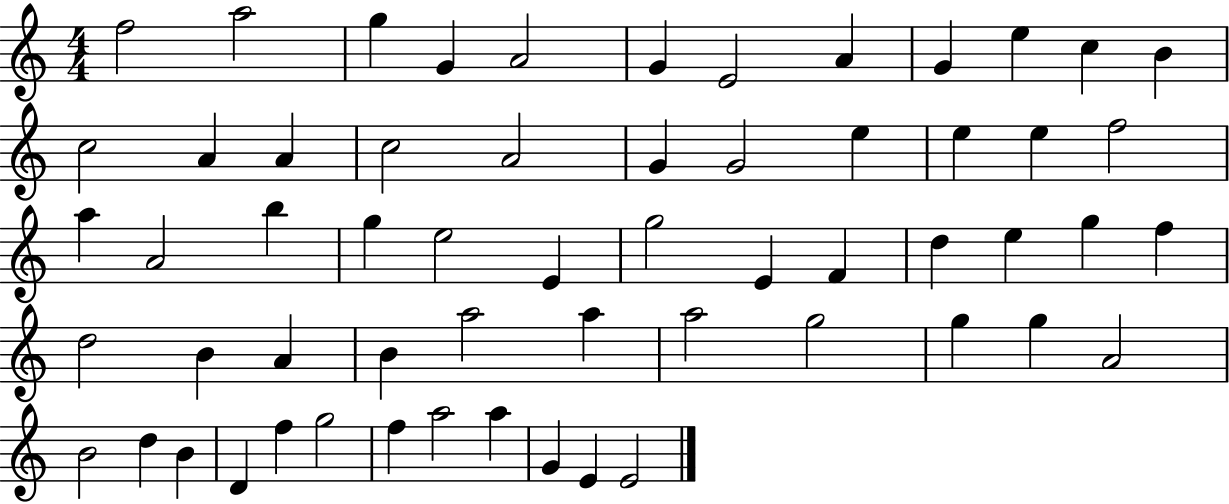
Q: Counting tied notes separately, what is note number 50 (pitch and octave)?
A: B4